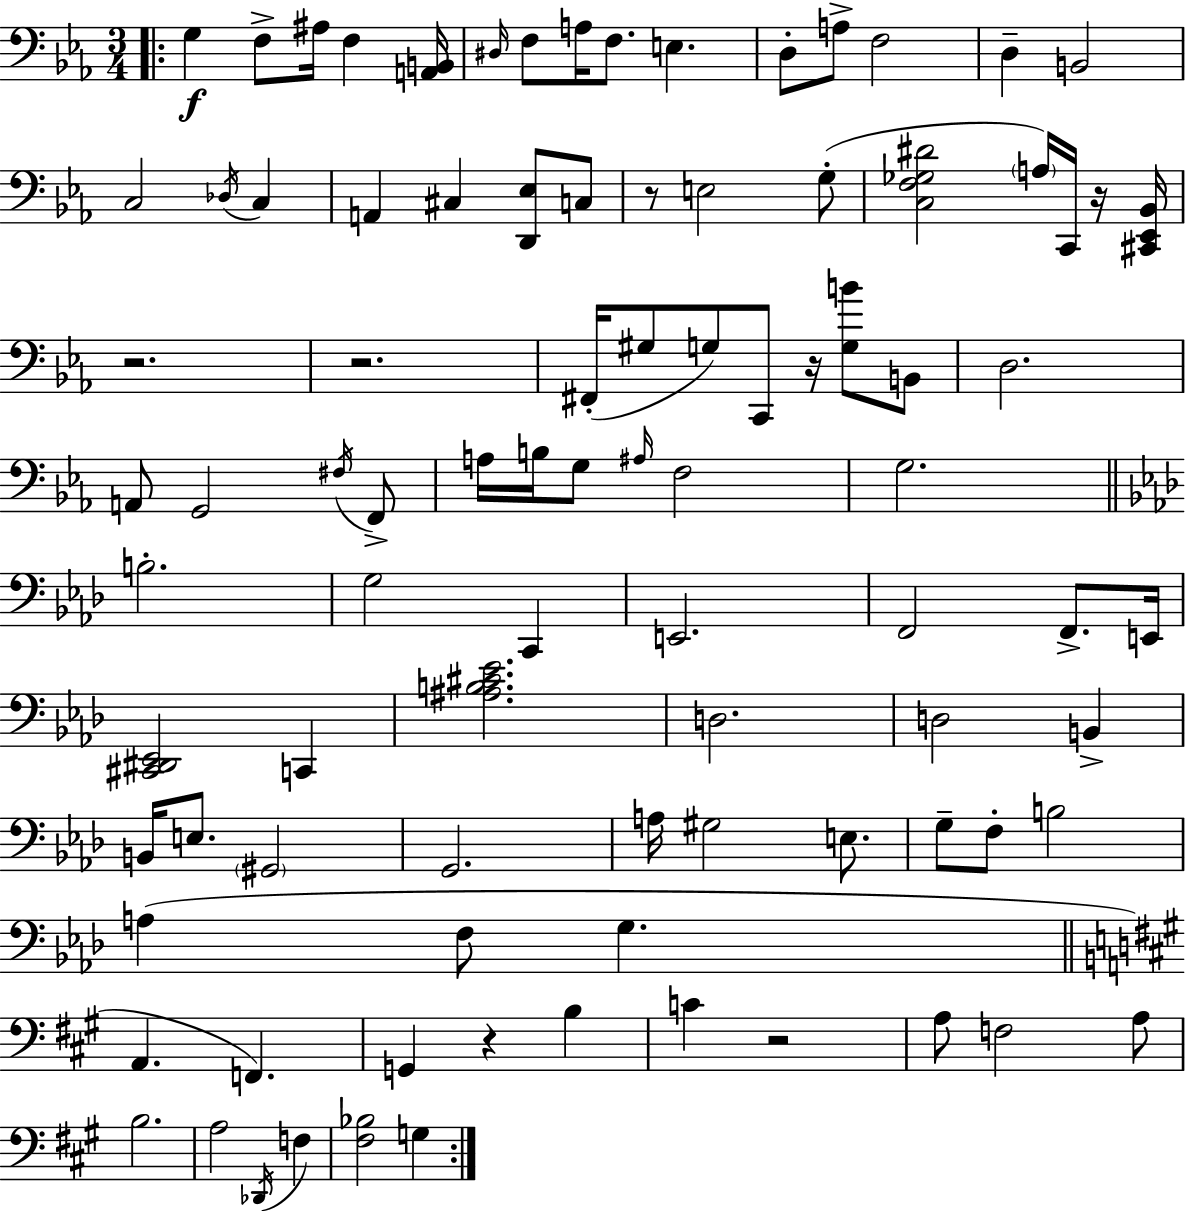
G3/q F3/e A#3/s F3/q [A2,B2]/s {D#3/s} F3/e A3/s F3/e. E3/q. D3/e A3/e F3/h D3/q B2/h C3/h {Db3/s} C3/q A2/q C#3/q [D2,Eb3]/e C3/e R/e E3/h G3/e [C3,F3,Gb3,D#4]/h A3/s C2/s R/s [C#2,Eb2,Bb2]/s R/h. R/h. F#2/s G#3/e G3/e C2/e R/s [G3,B4]/e B2/e D3/h. A2/e G2/h {F#3/s} F2/e A3/s B3/s G3/e {A#3/s} F3/h G3/h. B3/h. G3/h C2/q E2/h. F2/h F2/e. E2/s [C#2,D#2,Eb2]/h C2/q [A#3,B3,C#4,Eb4]/h. D3/h. D3/h B2/q B2/s E3/e. G#2/h G2/h. A3/s G#3/h E3/e. G3/e F3/e B3/h A3/q F3/e G3/q. A2/q. F2/q. G2/q R/q B3/q C4/q R/h A3/e F3/h A3/e B3/h. A3/h {Db2/s} F3/q [F#3,Bb3]/h G3/q